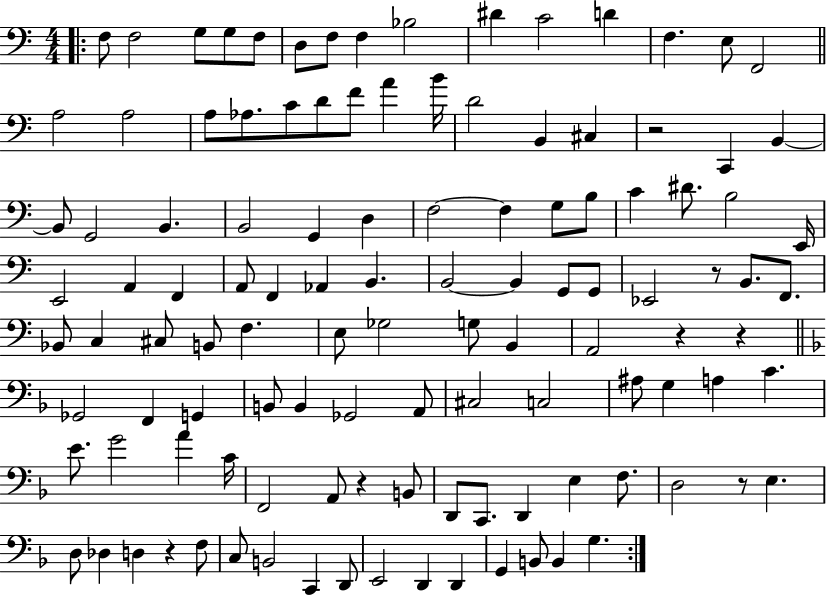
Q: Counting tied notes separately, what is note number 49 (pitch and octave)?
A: Ab2